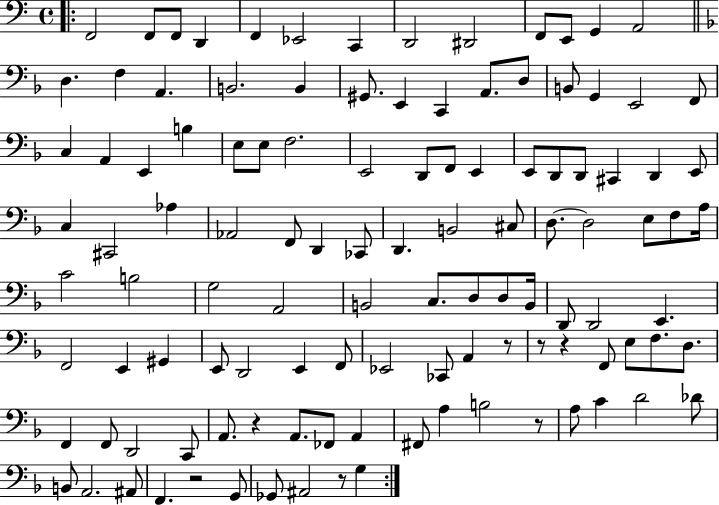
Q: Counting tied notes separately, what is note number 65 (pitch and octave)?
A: C3